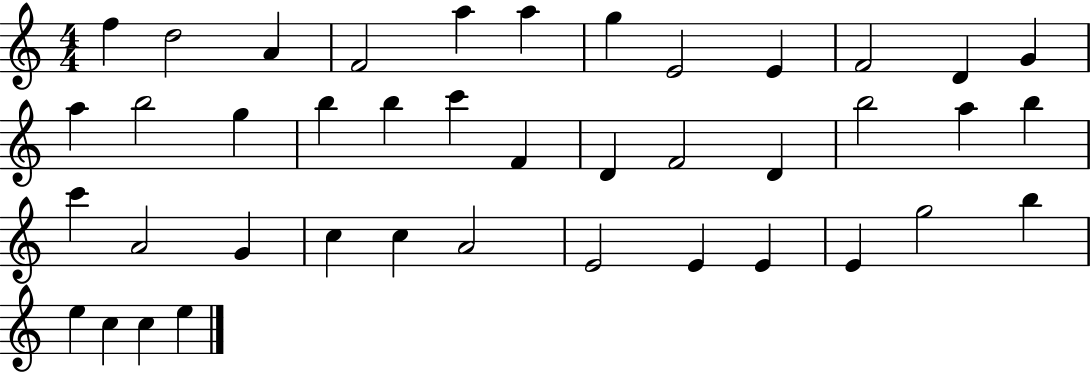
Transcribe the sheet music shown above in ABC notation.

X:1
T:
M:4/4
L:1/8
K:C
f2 d4 A2 | F4 a2 a2 | g2 E4 E2 | F4 D2 G2 |
a2 b4 g2 | b2 b2 c'2 F2 | D2 F4 D2 | b4 a2 b2 |
c'2 A4 G2 | c2 c2 A4 | E4 E2 E2 | E2 g4 b2 |
e2 c2 c2 e2 |]